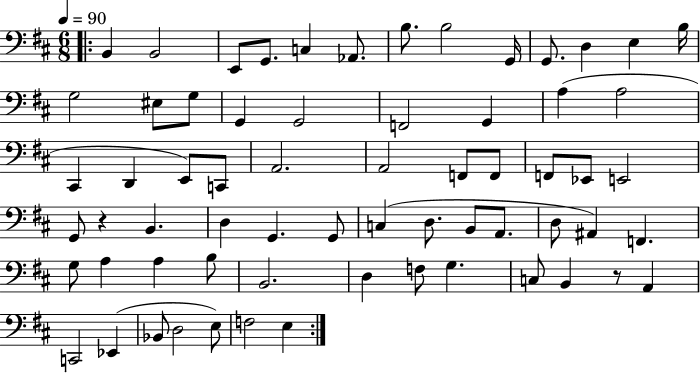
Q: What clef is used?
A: bass